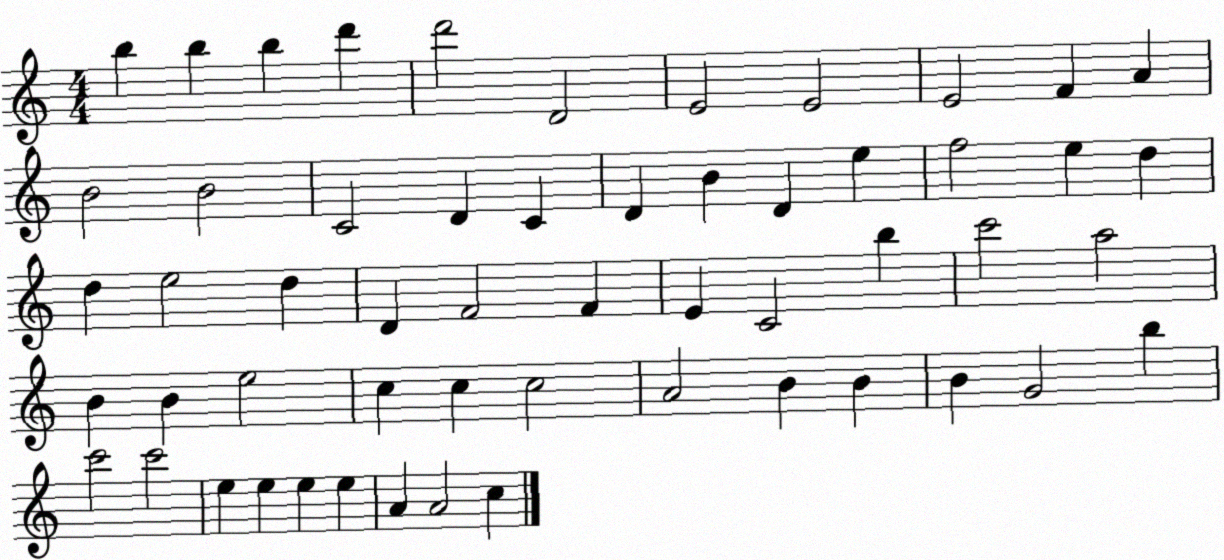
X:1
T:
M:4/4
L:1/8
K:C
b2 b2 b2 d'2 | d'4 D4 | E4 E4 | E4 F2 A2 |
B4 B4 | C4 D2 C2 | D2 B2 D2 e2 | f4 e2 d2 |
d2 e4 d2 | D2 F4 F2 | E2 C4 b2 | c'4 a4 |
B2 B2 e4 | c2 c2 c4 | A4 B2 B2 | B2 G4 b2 |
c'4 c'4 | e2 e2 e2 e2 | A2 A4 c2 |]